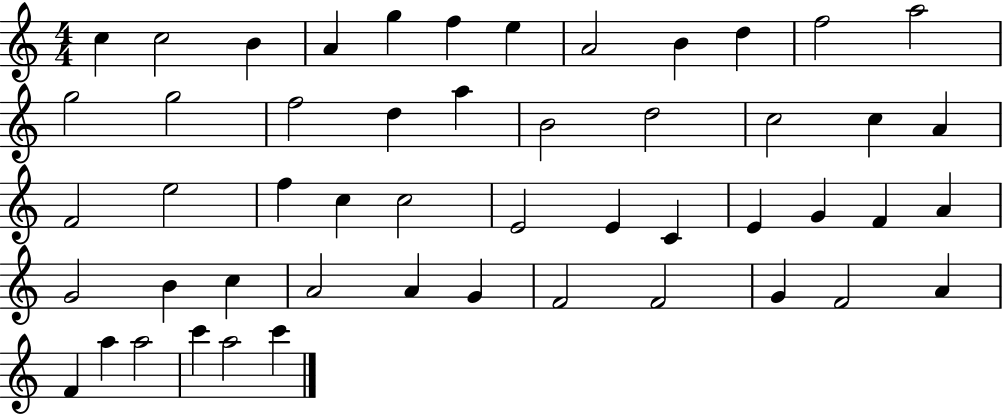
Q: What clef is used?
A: treble